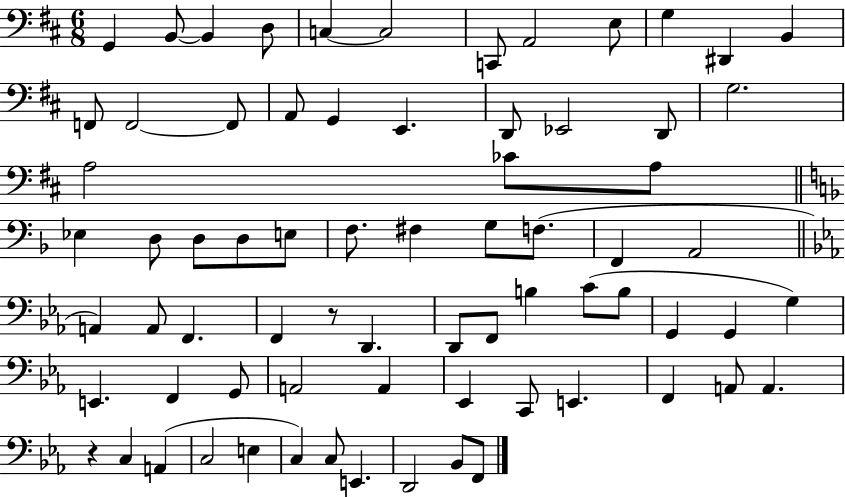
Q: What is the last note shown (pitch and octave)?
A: F2